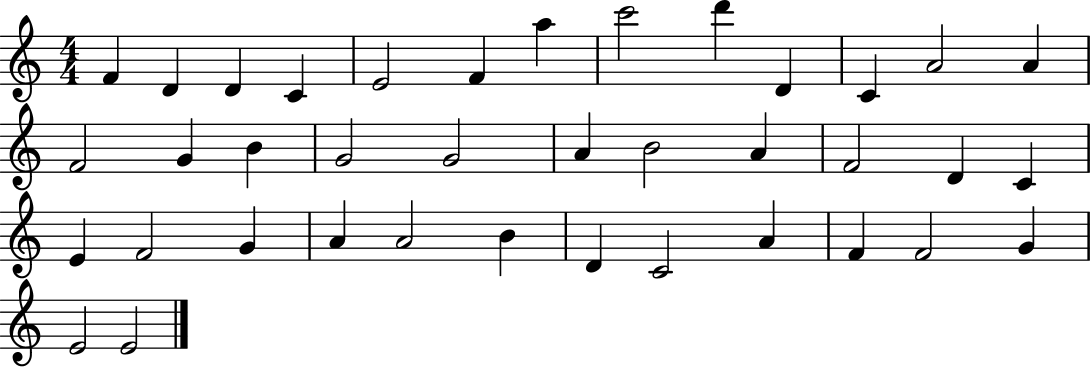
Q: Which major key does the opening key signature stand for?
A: C major